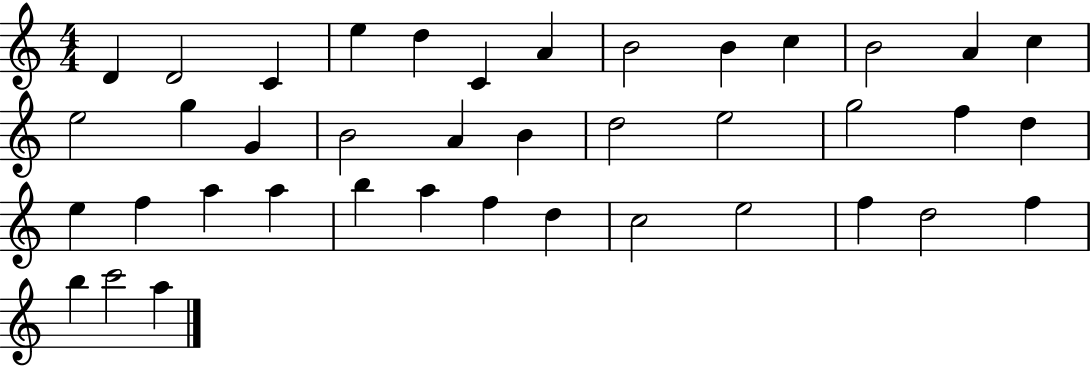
D4/q D4/h C4/q E5/q D5/q C4/q A4/q B4/h B4/q C5/q B4/h A4/q C5/q E5/h G5/q G4/q B4/h A4/q B4/q D5/h E5/h G5/h F5/q D5/q E5/q F5/q A5/q A5/q B5/q A5/q F5/q D5/q C5/h E5/h F5/q D5/h F5/q B5/q C6/h A5/q